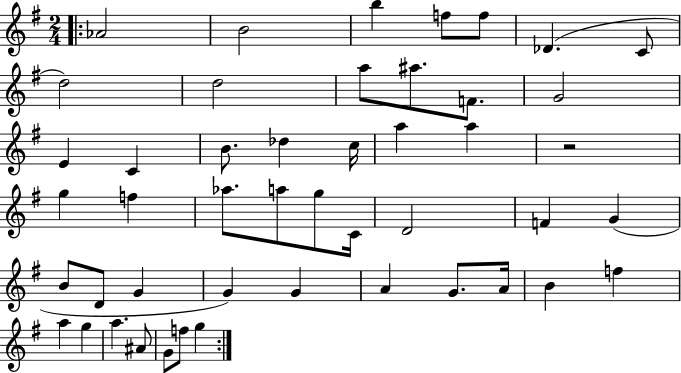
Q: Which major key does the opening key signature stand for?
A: G major